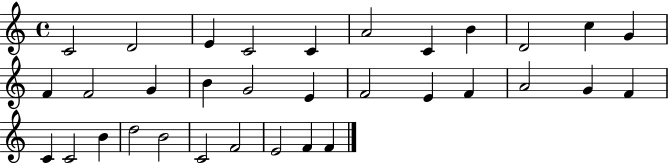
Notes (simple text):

C4/h D4/h E4/q C4/h C4/q A4/h C4/q B4/q D4/h C5/q G4/q F4/q F4/h G4/q B4/q G4/h E4/q F4/h E4/q F4/q A4/h G4/q F4/q C4/q C4/h B4/q D5/h B4/h C4/h F4/h E4/h F4/q F4/q